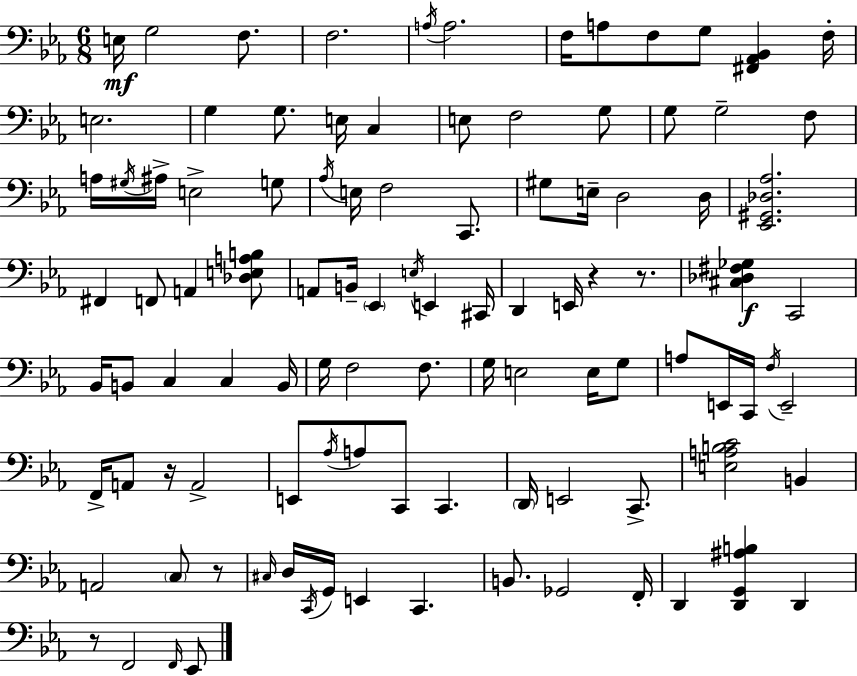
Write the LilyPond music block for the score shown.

{
  \clef bass
  \numericTimeSignature
  \time 6/8
  \key c \minor
  e16\mf g2 f8. | f2. | \acciaccatura { a16 } a2. | f16 a8 f8 g8 <fis, aes, bes,>4 f16-. | \break e2. | g4 g8. e16 c4 | e8 f2 g8 | g8 g2-- f8 | \break a16 \acciaccatura { gis16 } ais16-> e2-> g8 | \acciaccatura { aes16 } e16 f2 c,8. | gis8 e16-- d2 d16 | <ees, gis, des aes>2. | \break fis,4 f,8 a,4 <des e a b>8 | a,8 b,16-- \parenthesize ees,4 \acciaccatura { e16 } e,4 cis,16 | d,4 e,16 r4 r8. | <cis des fis ges>4\f c,2 | \break bes,16 b,8 c4 c4 b,16 | g16 f2 f8. | g16 e2 e16 g8 | a8 e,16 c,16 \acciaccatura { f16 } e,2-- | \break f,16-> a,8 r16 a,2-> | e,8 \acciaccatura { aes16 } a8 c,8 c,4. | \parenthesize d,16 e,2 c,8.-> | <e a b c'>2 b,4 | \break a,2 \parenthesize c8 r8 | \grace { cis16 } d16 \acciaccatura { c,16 } g,16 e,4 c,4. | b,8. ges,2 f,16-. | d,4 <d, g, ais b>4 d,4 | \break r8 f,2 \grace { f,16 } ees,8 | \bar "|."
}